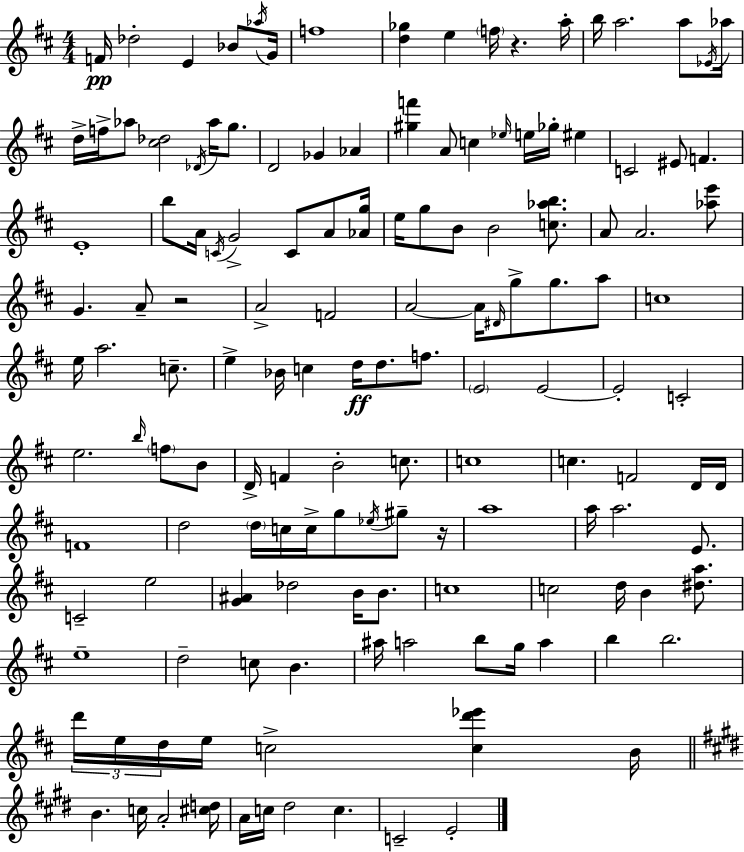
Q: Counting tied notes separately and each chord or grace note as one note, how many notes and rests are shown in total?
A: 143